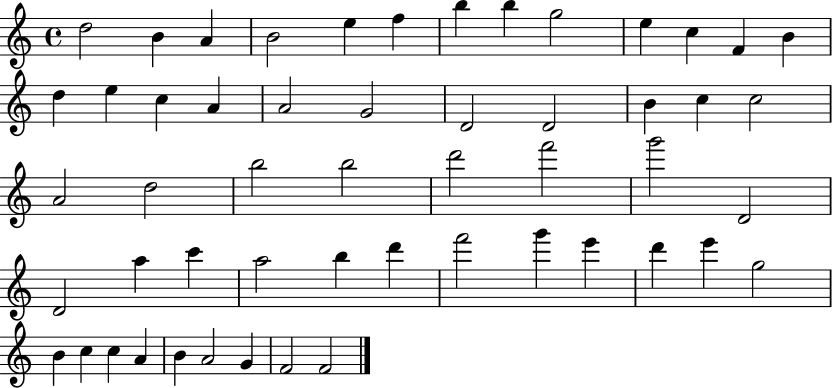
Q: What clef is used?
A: treble